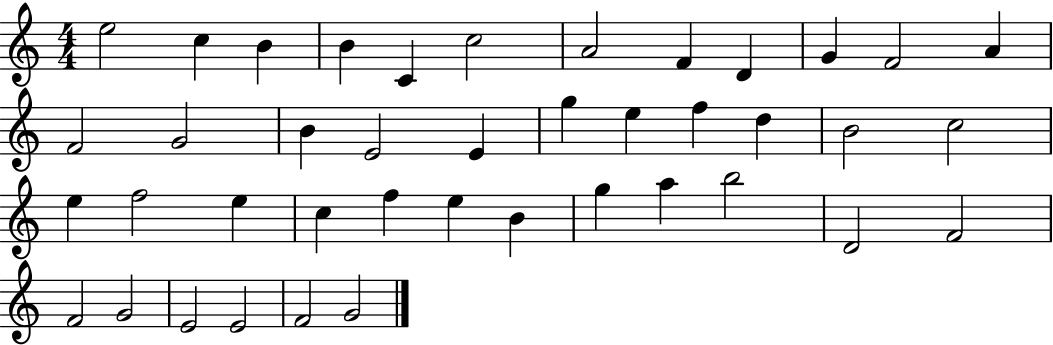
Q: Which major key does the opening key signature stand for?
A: C major